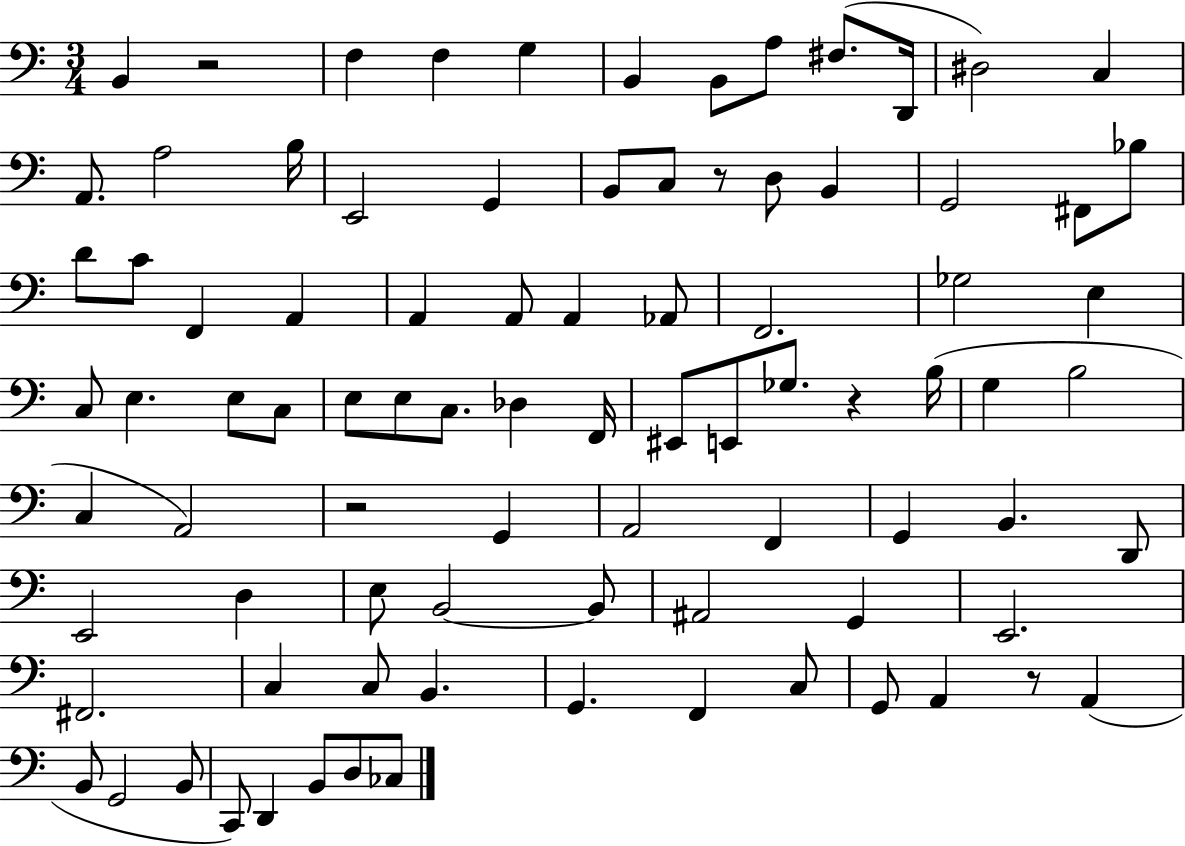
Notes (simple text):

B2/q R/h F3/q F3/q G3/q B2/q B2/e A3/e F#3/e. D2/s D#3/h C3/q A2/e. A3/h B3/s E2/h G2/q B2/e C3/e R/e D3/e B2/q G2/h F#2/e Bb3/e D4/e C4/e F2/q A2/q A2/q A2/e A2/q Ab2/e F2/h. Gb3/h E3/q C3/e E3/q. E3/e C3/e E3/e E3/e C3/e. Db3/q F2/s E#2/e E2/e Gb3/e. R/q B3/s G3/q B3/h C3/q A2/h R/h G2/q A2/h F2/q G2/q B2/q. D2/e E2/h D3/q E3/e B2/h B2/e A#2/h G2/q E2/h. F#2/h. C3/q C3/e B2/q. G2/q. F2/q C3/e G2/e A2/q R/e A2/q B2/e G2/h B2/e C2/e D2/q B2/e D3/e Cb3/e